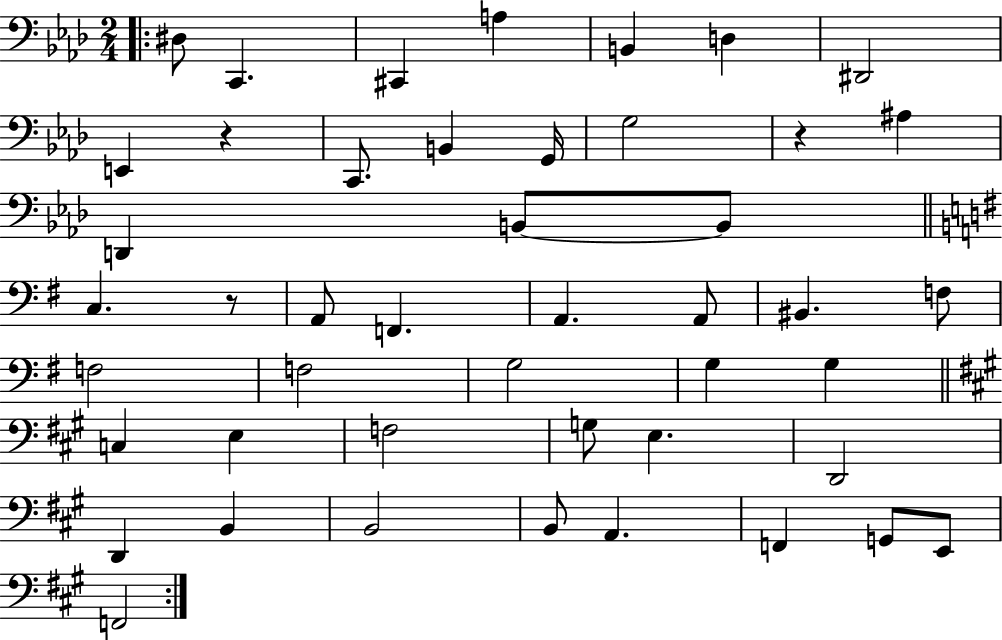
X:1
T:
M:2/4
L:1/8
K:Ab clef=bass
|: ^D, C,,3 | ^C,,2 =A,2 | =B,,2 =D,2 | ^D,,4 |
=E,,2 z2 | C,,3/2 =B,,2 G,,/2 | G,4 | z2 ^A,2 |
=D,,2 =B,,- =B,, ||
K:Em clef=bass
C,3 z | A,, =F,,3 | A,,3 A,, | ^B,,3 =F, |
=F,4 | =F,4 | G,4 | G,2 G,2 ||
K:A clef=bass
=C,2 E,2 | =F,4 | =G, E,3 | D,,4 |
D,,2 B,,2 | B,,4 | B,, A,,3 | =F,,2 =G,, E,, |
=F,,4 :|